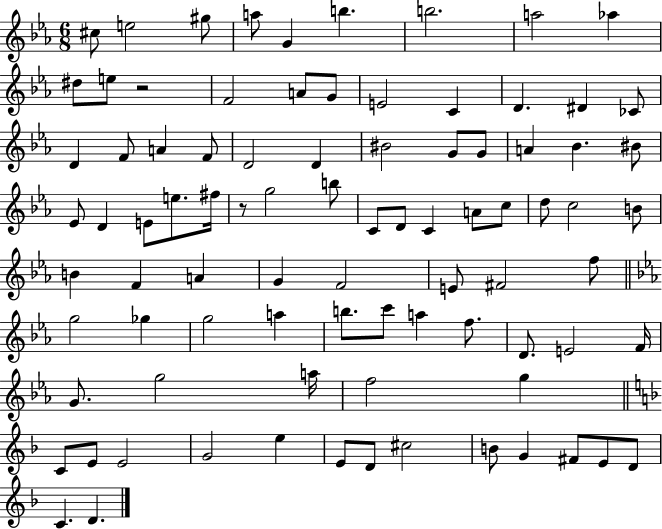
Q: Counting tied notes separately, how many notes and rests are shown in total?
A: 87